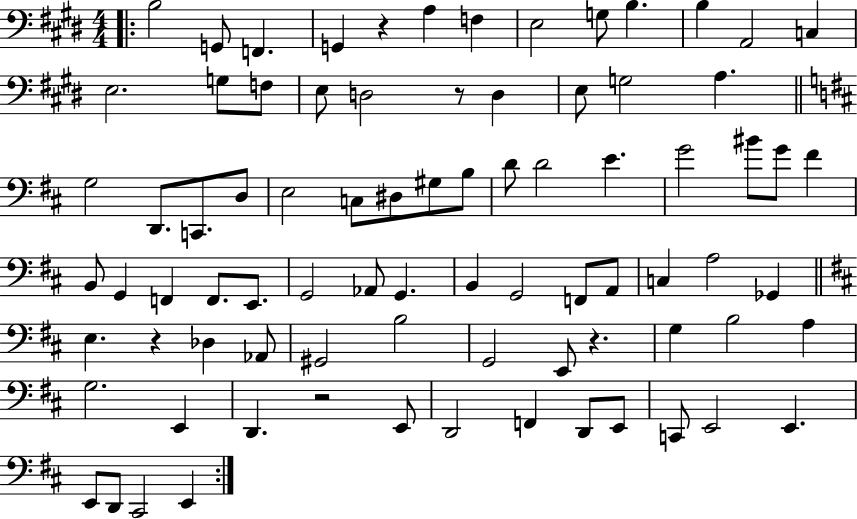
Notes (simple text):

B3/h G2/e F2/q. G2/q R/q A3/q F3/q E3/h G3/e B3/q. B3/q A2/h C3/q E3/h. G3/e F3/e E3/e D3/h R/e D3/q E3/e G3/h A3/q. G3/h D2/e. C2/e. D3/e E3/h C3/e D#3/e G#3/e B3/e D4/e D4/h E4/q. G4/h B#4/e G4/e F#4/q B2/e G2/q F2/q F2/e. E2/e. G2/h Ab2/e G2/q. B2/q G2/h F2/e A2/e C3/q A3/h Gb2/q E3/q. R/q Db3/q Ab2/e G#2/h B3/h G2/h E2/e R/q. G3/q B3/h A3/q G3/h. E2/q D2/q. R/h E2/e D2/h F2/q D2/e E2/e C2/e E2/h E2/q. E2/e D2/e C#2/h E2/q